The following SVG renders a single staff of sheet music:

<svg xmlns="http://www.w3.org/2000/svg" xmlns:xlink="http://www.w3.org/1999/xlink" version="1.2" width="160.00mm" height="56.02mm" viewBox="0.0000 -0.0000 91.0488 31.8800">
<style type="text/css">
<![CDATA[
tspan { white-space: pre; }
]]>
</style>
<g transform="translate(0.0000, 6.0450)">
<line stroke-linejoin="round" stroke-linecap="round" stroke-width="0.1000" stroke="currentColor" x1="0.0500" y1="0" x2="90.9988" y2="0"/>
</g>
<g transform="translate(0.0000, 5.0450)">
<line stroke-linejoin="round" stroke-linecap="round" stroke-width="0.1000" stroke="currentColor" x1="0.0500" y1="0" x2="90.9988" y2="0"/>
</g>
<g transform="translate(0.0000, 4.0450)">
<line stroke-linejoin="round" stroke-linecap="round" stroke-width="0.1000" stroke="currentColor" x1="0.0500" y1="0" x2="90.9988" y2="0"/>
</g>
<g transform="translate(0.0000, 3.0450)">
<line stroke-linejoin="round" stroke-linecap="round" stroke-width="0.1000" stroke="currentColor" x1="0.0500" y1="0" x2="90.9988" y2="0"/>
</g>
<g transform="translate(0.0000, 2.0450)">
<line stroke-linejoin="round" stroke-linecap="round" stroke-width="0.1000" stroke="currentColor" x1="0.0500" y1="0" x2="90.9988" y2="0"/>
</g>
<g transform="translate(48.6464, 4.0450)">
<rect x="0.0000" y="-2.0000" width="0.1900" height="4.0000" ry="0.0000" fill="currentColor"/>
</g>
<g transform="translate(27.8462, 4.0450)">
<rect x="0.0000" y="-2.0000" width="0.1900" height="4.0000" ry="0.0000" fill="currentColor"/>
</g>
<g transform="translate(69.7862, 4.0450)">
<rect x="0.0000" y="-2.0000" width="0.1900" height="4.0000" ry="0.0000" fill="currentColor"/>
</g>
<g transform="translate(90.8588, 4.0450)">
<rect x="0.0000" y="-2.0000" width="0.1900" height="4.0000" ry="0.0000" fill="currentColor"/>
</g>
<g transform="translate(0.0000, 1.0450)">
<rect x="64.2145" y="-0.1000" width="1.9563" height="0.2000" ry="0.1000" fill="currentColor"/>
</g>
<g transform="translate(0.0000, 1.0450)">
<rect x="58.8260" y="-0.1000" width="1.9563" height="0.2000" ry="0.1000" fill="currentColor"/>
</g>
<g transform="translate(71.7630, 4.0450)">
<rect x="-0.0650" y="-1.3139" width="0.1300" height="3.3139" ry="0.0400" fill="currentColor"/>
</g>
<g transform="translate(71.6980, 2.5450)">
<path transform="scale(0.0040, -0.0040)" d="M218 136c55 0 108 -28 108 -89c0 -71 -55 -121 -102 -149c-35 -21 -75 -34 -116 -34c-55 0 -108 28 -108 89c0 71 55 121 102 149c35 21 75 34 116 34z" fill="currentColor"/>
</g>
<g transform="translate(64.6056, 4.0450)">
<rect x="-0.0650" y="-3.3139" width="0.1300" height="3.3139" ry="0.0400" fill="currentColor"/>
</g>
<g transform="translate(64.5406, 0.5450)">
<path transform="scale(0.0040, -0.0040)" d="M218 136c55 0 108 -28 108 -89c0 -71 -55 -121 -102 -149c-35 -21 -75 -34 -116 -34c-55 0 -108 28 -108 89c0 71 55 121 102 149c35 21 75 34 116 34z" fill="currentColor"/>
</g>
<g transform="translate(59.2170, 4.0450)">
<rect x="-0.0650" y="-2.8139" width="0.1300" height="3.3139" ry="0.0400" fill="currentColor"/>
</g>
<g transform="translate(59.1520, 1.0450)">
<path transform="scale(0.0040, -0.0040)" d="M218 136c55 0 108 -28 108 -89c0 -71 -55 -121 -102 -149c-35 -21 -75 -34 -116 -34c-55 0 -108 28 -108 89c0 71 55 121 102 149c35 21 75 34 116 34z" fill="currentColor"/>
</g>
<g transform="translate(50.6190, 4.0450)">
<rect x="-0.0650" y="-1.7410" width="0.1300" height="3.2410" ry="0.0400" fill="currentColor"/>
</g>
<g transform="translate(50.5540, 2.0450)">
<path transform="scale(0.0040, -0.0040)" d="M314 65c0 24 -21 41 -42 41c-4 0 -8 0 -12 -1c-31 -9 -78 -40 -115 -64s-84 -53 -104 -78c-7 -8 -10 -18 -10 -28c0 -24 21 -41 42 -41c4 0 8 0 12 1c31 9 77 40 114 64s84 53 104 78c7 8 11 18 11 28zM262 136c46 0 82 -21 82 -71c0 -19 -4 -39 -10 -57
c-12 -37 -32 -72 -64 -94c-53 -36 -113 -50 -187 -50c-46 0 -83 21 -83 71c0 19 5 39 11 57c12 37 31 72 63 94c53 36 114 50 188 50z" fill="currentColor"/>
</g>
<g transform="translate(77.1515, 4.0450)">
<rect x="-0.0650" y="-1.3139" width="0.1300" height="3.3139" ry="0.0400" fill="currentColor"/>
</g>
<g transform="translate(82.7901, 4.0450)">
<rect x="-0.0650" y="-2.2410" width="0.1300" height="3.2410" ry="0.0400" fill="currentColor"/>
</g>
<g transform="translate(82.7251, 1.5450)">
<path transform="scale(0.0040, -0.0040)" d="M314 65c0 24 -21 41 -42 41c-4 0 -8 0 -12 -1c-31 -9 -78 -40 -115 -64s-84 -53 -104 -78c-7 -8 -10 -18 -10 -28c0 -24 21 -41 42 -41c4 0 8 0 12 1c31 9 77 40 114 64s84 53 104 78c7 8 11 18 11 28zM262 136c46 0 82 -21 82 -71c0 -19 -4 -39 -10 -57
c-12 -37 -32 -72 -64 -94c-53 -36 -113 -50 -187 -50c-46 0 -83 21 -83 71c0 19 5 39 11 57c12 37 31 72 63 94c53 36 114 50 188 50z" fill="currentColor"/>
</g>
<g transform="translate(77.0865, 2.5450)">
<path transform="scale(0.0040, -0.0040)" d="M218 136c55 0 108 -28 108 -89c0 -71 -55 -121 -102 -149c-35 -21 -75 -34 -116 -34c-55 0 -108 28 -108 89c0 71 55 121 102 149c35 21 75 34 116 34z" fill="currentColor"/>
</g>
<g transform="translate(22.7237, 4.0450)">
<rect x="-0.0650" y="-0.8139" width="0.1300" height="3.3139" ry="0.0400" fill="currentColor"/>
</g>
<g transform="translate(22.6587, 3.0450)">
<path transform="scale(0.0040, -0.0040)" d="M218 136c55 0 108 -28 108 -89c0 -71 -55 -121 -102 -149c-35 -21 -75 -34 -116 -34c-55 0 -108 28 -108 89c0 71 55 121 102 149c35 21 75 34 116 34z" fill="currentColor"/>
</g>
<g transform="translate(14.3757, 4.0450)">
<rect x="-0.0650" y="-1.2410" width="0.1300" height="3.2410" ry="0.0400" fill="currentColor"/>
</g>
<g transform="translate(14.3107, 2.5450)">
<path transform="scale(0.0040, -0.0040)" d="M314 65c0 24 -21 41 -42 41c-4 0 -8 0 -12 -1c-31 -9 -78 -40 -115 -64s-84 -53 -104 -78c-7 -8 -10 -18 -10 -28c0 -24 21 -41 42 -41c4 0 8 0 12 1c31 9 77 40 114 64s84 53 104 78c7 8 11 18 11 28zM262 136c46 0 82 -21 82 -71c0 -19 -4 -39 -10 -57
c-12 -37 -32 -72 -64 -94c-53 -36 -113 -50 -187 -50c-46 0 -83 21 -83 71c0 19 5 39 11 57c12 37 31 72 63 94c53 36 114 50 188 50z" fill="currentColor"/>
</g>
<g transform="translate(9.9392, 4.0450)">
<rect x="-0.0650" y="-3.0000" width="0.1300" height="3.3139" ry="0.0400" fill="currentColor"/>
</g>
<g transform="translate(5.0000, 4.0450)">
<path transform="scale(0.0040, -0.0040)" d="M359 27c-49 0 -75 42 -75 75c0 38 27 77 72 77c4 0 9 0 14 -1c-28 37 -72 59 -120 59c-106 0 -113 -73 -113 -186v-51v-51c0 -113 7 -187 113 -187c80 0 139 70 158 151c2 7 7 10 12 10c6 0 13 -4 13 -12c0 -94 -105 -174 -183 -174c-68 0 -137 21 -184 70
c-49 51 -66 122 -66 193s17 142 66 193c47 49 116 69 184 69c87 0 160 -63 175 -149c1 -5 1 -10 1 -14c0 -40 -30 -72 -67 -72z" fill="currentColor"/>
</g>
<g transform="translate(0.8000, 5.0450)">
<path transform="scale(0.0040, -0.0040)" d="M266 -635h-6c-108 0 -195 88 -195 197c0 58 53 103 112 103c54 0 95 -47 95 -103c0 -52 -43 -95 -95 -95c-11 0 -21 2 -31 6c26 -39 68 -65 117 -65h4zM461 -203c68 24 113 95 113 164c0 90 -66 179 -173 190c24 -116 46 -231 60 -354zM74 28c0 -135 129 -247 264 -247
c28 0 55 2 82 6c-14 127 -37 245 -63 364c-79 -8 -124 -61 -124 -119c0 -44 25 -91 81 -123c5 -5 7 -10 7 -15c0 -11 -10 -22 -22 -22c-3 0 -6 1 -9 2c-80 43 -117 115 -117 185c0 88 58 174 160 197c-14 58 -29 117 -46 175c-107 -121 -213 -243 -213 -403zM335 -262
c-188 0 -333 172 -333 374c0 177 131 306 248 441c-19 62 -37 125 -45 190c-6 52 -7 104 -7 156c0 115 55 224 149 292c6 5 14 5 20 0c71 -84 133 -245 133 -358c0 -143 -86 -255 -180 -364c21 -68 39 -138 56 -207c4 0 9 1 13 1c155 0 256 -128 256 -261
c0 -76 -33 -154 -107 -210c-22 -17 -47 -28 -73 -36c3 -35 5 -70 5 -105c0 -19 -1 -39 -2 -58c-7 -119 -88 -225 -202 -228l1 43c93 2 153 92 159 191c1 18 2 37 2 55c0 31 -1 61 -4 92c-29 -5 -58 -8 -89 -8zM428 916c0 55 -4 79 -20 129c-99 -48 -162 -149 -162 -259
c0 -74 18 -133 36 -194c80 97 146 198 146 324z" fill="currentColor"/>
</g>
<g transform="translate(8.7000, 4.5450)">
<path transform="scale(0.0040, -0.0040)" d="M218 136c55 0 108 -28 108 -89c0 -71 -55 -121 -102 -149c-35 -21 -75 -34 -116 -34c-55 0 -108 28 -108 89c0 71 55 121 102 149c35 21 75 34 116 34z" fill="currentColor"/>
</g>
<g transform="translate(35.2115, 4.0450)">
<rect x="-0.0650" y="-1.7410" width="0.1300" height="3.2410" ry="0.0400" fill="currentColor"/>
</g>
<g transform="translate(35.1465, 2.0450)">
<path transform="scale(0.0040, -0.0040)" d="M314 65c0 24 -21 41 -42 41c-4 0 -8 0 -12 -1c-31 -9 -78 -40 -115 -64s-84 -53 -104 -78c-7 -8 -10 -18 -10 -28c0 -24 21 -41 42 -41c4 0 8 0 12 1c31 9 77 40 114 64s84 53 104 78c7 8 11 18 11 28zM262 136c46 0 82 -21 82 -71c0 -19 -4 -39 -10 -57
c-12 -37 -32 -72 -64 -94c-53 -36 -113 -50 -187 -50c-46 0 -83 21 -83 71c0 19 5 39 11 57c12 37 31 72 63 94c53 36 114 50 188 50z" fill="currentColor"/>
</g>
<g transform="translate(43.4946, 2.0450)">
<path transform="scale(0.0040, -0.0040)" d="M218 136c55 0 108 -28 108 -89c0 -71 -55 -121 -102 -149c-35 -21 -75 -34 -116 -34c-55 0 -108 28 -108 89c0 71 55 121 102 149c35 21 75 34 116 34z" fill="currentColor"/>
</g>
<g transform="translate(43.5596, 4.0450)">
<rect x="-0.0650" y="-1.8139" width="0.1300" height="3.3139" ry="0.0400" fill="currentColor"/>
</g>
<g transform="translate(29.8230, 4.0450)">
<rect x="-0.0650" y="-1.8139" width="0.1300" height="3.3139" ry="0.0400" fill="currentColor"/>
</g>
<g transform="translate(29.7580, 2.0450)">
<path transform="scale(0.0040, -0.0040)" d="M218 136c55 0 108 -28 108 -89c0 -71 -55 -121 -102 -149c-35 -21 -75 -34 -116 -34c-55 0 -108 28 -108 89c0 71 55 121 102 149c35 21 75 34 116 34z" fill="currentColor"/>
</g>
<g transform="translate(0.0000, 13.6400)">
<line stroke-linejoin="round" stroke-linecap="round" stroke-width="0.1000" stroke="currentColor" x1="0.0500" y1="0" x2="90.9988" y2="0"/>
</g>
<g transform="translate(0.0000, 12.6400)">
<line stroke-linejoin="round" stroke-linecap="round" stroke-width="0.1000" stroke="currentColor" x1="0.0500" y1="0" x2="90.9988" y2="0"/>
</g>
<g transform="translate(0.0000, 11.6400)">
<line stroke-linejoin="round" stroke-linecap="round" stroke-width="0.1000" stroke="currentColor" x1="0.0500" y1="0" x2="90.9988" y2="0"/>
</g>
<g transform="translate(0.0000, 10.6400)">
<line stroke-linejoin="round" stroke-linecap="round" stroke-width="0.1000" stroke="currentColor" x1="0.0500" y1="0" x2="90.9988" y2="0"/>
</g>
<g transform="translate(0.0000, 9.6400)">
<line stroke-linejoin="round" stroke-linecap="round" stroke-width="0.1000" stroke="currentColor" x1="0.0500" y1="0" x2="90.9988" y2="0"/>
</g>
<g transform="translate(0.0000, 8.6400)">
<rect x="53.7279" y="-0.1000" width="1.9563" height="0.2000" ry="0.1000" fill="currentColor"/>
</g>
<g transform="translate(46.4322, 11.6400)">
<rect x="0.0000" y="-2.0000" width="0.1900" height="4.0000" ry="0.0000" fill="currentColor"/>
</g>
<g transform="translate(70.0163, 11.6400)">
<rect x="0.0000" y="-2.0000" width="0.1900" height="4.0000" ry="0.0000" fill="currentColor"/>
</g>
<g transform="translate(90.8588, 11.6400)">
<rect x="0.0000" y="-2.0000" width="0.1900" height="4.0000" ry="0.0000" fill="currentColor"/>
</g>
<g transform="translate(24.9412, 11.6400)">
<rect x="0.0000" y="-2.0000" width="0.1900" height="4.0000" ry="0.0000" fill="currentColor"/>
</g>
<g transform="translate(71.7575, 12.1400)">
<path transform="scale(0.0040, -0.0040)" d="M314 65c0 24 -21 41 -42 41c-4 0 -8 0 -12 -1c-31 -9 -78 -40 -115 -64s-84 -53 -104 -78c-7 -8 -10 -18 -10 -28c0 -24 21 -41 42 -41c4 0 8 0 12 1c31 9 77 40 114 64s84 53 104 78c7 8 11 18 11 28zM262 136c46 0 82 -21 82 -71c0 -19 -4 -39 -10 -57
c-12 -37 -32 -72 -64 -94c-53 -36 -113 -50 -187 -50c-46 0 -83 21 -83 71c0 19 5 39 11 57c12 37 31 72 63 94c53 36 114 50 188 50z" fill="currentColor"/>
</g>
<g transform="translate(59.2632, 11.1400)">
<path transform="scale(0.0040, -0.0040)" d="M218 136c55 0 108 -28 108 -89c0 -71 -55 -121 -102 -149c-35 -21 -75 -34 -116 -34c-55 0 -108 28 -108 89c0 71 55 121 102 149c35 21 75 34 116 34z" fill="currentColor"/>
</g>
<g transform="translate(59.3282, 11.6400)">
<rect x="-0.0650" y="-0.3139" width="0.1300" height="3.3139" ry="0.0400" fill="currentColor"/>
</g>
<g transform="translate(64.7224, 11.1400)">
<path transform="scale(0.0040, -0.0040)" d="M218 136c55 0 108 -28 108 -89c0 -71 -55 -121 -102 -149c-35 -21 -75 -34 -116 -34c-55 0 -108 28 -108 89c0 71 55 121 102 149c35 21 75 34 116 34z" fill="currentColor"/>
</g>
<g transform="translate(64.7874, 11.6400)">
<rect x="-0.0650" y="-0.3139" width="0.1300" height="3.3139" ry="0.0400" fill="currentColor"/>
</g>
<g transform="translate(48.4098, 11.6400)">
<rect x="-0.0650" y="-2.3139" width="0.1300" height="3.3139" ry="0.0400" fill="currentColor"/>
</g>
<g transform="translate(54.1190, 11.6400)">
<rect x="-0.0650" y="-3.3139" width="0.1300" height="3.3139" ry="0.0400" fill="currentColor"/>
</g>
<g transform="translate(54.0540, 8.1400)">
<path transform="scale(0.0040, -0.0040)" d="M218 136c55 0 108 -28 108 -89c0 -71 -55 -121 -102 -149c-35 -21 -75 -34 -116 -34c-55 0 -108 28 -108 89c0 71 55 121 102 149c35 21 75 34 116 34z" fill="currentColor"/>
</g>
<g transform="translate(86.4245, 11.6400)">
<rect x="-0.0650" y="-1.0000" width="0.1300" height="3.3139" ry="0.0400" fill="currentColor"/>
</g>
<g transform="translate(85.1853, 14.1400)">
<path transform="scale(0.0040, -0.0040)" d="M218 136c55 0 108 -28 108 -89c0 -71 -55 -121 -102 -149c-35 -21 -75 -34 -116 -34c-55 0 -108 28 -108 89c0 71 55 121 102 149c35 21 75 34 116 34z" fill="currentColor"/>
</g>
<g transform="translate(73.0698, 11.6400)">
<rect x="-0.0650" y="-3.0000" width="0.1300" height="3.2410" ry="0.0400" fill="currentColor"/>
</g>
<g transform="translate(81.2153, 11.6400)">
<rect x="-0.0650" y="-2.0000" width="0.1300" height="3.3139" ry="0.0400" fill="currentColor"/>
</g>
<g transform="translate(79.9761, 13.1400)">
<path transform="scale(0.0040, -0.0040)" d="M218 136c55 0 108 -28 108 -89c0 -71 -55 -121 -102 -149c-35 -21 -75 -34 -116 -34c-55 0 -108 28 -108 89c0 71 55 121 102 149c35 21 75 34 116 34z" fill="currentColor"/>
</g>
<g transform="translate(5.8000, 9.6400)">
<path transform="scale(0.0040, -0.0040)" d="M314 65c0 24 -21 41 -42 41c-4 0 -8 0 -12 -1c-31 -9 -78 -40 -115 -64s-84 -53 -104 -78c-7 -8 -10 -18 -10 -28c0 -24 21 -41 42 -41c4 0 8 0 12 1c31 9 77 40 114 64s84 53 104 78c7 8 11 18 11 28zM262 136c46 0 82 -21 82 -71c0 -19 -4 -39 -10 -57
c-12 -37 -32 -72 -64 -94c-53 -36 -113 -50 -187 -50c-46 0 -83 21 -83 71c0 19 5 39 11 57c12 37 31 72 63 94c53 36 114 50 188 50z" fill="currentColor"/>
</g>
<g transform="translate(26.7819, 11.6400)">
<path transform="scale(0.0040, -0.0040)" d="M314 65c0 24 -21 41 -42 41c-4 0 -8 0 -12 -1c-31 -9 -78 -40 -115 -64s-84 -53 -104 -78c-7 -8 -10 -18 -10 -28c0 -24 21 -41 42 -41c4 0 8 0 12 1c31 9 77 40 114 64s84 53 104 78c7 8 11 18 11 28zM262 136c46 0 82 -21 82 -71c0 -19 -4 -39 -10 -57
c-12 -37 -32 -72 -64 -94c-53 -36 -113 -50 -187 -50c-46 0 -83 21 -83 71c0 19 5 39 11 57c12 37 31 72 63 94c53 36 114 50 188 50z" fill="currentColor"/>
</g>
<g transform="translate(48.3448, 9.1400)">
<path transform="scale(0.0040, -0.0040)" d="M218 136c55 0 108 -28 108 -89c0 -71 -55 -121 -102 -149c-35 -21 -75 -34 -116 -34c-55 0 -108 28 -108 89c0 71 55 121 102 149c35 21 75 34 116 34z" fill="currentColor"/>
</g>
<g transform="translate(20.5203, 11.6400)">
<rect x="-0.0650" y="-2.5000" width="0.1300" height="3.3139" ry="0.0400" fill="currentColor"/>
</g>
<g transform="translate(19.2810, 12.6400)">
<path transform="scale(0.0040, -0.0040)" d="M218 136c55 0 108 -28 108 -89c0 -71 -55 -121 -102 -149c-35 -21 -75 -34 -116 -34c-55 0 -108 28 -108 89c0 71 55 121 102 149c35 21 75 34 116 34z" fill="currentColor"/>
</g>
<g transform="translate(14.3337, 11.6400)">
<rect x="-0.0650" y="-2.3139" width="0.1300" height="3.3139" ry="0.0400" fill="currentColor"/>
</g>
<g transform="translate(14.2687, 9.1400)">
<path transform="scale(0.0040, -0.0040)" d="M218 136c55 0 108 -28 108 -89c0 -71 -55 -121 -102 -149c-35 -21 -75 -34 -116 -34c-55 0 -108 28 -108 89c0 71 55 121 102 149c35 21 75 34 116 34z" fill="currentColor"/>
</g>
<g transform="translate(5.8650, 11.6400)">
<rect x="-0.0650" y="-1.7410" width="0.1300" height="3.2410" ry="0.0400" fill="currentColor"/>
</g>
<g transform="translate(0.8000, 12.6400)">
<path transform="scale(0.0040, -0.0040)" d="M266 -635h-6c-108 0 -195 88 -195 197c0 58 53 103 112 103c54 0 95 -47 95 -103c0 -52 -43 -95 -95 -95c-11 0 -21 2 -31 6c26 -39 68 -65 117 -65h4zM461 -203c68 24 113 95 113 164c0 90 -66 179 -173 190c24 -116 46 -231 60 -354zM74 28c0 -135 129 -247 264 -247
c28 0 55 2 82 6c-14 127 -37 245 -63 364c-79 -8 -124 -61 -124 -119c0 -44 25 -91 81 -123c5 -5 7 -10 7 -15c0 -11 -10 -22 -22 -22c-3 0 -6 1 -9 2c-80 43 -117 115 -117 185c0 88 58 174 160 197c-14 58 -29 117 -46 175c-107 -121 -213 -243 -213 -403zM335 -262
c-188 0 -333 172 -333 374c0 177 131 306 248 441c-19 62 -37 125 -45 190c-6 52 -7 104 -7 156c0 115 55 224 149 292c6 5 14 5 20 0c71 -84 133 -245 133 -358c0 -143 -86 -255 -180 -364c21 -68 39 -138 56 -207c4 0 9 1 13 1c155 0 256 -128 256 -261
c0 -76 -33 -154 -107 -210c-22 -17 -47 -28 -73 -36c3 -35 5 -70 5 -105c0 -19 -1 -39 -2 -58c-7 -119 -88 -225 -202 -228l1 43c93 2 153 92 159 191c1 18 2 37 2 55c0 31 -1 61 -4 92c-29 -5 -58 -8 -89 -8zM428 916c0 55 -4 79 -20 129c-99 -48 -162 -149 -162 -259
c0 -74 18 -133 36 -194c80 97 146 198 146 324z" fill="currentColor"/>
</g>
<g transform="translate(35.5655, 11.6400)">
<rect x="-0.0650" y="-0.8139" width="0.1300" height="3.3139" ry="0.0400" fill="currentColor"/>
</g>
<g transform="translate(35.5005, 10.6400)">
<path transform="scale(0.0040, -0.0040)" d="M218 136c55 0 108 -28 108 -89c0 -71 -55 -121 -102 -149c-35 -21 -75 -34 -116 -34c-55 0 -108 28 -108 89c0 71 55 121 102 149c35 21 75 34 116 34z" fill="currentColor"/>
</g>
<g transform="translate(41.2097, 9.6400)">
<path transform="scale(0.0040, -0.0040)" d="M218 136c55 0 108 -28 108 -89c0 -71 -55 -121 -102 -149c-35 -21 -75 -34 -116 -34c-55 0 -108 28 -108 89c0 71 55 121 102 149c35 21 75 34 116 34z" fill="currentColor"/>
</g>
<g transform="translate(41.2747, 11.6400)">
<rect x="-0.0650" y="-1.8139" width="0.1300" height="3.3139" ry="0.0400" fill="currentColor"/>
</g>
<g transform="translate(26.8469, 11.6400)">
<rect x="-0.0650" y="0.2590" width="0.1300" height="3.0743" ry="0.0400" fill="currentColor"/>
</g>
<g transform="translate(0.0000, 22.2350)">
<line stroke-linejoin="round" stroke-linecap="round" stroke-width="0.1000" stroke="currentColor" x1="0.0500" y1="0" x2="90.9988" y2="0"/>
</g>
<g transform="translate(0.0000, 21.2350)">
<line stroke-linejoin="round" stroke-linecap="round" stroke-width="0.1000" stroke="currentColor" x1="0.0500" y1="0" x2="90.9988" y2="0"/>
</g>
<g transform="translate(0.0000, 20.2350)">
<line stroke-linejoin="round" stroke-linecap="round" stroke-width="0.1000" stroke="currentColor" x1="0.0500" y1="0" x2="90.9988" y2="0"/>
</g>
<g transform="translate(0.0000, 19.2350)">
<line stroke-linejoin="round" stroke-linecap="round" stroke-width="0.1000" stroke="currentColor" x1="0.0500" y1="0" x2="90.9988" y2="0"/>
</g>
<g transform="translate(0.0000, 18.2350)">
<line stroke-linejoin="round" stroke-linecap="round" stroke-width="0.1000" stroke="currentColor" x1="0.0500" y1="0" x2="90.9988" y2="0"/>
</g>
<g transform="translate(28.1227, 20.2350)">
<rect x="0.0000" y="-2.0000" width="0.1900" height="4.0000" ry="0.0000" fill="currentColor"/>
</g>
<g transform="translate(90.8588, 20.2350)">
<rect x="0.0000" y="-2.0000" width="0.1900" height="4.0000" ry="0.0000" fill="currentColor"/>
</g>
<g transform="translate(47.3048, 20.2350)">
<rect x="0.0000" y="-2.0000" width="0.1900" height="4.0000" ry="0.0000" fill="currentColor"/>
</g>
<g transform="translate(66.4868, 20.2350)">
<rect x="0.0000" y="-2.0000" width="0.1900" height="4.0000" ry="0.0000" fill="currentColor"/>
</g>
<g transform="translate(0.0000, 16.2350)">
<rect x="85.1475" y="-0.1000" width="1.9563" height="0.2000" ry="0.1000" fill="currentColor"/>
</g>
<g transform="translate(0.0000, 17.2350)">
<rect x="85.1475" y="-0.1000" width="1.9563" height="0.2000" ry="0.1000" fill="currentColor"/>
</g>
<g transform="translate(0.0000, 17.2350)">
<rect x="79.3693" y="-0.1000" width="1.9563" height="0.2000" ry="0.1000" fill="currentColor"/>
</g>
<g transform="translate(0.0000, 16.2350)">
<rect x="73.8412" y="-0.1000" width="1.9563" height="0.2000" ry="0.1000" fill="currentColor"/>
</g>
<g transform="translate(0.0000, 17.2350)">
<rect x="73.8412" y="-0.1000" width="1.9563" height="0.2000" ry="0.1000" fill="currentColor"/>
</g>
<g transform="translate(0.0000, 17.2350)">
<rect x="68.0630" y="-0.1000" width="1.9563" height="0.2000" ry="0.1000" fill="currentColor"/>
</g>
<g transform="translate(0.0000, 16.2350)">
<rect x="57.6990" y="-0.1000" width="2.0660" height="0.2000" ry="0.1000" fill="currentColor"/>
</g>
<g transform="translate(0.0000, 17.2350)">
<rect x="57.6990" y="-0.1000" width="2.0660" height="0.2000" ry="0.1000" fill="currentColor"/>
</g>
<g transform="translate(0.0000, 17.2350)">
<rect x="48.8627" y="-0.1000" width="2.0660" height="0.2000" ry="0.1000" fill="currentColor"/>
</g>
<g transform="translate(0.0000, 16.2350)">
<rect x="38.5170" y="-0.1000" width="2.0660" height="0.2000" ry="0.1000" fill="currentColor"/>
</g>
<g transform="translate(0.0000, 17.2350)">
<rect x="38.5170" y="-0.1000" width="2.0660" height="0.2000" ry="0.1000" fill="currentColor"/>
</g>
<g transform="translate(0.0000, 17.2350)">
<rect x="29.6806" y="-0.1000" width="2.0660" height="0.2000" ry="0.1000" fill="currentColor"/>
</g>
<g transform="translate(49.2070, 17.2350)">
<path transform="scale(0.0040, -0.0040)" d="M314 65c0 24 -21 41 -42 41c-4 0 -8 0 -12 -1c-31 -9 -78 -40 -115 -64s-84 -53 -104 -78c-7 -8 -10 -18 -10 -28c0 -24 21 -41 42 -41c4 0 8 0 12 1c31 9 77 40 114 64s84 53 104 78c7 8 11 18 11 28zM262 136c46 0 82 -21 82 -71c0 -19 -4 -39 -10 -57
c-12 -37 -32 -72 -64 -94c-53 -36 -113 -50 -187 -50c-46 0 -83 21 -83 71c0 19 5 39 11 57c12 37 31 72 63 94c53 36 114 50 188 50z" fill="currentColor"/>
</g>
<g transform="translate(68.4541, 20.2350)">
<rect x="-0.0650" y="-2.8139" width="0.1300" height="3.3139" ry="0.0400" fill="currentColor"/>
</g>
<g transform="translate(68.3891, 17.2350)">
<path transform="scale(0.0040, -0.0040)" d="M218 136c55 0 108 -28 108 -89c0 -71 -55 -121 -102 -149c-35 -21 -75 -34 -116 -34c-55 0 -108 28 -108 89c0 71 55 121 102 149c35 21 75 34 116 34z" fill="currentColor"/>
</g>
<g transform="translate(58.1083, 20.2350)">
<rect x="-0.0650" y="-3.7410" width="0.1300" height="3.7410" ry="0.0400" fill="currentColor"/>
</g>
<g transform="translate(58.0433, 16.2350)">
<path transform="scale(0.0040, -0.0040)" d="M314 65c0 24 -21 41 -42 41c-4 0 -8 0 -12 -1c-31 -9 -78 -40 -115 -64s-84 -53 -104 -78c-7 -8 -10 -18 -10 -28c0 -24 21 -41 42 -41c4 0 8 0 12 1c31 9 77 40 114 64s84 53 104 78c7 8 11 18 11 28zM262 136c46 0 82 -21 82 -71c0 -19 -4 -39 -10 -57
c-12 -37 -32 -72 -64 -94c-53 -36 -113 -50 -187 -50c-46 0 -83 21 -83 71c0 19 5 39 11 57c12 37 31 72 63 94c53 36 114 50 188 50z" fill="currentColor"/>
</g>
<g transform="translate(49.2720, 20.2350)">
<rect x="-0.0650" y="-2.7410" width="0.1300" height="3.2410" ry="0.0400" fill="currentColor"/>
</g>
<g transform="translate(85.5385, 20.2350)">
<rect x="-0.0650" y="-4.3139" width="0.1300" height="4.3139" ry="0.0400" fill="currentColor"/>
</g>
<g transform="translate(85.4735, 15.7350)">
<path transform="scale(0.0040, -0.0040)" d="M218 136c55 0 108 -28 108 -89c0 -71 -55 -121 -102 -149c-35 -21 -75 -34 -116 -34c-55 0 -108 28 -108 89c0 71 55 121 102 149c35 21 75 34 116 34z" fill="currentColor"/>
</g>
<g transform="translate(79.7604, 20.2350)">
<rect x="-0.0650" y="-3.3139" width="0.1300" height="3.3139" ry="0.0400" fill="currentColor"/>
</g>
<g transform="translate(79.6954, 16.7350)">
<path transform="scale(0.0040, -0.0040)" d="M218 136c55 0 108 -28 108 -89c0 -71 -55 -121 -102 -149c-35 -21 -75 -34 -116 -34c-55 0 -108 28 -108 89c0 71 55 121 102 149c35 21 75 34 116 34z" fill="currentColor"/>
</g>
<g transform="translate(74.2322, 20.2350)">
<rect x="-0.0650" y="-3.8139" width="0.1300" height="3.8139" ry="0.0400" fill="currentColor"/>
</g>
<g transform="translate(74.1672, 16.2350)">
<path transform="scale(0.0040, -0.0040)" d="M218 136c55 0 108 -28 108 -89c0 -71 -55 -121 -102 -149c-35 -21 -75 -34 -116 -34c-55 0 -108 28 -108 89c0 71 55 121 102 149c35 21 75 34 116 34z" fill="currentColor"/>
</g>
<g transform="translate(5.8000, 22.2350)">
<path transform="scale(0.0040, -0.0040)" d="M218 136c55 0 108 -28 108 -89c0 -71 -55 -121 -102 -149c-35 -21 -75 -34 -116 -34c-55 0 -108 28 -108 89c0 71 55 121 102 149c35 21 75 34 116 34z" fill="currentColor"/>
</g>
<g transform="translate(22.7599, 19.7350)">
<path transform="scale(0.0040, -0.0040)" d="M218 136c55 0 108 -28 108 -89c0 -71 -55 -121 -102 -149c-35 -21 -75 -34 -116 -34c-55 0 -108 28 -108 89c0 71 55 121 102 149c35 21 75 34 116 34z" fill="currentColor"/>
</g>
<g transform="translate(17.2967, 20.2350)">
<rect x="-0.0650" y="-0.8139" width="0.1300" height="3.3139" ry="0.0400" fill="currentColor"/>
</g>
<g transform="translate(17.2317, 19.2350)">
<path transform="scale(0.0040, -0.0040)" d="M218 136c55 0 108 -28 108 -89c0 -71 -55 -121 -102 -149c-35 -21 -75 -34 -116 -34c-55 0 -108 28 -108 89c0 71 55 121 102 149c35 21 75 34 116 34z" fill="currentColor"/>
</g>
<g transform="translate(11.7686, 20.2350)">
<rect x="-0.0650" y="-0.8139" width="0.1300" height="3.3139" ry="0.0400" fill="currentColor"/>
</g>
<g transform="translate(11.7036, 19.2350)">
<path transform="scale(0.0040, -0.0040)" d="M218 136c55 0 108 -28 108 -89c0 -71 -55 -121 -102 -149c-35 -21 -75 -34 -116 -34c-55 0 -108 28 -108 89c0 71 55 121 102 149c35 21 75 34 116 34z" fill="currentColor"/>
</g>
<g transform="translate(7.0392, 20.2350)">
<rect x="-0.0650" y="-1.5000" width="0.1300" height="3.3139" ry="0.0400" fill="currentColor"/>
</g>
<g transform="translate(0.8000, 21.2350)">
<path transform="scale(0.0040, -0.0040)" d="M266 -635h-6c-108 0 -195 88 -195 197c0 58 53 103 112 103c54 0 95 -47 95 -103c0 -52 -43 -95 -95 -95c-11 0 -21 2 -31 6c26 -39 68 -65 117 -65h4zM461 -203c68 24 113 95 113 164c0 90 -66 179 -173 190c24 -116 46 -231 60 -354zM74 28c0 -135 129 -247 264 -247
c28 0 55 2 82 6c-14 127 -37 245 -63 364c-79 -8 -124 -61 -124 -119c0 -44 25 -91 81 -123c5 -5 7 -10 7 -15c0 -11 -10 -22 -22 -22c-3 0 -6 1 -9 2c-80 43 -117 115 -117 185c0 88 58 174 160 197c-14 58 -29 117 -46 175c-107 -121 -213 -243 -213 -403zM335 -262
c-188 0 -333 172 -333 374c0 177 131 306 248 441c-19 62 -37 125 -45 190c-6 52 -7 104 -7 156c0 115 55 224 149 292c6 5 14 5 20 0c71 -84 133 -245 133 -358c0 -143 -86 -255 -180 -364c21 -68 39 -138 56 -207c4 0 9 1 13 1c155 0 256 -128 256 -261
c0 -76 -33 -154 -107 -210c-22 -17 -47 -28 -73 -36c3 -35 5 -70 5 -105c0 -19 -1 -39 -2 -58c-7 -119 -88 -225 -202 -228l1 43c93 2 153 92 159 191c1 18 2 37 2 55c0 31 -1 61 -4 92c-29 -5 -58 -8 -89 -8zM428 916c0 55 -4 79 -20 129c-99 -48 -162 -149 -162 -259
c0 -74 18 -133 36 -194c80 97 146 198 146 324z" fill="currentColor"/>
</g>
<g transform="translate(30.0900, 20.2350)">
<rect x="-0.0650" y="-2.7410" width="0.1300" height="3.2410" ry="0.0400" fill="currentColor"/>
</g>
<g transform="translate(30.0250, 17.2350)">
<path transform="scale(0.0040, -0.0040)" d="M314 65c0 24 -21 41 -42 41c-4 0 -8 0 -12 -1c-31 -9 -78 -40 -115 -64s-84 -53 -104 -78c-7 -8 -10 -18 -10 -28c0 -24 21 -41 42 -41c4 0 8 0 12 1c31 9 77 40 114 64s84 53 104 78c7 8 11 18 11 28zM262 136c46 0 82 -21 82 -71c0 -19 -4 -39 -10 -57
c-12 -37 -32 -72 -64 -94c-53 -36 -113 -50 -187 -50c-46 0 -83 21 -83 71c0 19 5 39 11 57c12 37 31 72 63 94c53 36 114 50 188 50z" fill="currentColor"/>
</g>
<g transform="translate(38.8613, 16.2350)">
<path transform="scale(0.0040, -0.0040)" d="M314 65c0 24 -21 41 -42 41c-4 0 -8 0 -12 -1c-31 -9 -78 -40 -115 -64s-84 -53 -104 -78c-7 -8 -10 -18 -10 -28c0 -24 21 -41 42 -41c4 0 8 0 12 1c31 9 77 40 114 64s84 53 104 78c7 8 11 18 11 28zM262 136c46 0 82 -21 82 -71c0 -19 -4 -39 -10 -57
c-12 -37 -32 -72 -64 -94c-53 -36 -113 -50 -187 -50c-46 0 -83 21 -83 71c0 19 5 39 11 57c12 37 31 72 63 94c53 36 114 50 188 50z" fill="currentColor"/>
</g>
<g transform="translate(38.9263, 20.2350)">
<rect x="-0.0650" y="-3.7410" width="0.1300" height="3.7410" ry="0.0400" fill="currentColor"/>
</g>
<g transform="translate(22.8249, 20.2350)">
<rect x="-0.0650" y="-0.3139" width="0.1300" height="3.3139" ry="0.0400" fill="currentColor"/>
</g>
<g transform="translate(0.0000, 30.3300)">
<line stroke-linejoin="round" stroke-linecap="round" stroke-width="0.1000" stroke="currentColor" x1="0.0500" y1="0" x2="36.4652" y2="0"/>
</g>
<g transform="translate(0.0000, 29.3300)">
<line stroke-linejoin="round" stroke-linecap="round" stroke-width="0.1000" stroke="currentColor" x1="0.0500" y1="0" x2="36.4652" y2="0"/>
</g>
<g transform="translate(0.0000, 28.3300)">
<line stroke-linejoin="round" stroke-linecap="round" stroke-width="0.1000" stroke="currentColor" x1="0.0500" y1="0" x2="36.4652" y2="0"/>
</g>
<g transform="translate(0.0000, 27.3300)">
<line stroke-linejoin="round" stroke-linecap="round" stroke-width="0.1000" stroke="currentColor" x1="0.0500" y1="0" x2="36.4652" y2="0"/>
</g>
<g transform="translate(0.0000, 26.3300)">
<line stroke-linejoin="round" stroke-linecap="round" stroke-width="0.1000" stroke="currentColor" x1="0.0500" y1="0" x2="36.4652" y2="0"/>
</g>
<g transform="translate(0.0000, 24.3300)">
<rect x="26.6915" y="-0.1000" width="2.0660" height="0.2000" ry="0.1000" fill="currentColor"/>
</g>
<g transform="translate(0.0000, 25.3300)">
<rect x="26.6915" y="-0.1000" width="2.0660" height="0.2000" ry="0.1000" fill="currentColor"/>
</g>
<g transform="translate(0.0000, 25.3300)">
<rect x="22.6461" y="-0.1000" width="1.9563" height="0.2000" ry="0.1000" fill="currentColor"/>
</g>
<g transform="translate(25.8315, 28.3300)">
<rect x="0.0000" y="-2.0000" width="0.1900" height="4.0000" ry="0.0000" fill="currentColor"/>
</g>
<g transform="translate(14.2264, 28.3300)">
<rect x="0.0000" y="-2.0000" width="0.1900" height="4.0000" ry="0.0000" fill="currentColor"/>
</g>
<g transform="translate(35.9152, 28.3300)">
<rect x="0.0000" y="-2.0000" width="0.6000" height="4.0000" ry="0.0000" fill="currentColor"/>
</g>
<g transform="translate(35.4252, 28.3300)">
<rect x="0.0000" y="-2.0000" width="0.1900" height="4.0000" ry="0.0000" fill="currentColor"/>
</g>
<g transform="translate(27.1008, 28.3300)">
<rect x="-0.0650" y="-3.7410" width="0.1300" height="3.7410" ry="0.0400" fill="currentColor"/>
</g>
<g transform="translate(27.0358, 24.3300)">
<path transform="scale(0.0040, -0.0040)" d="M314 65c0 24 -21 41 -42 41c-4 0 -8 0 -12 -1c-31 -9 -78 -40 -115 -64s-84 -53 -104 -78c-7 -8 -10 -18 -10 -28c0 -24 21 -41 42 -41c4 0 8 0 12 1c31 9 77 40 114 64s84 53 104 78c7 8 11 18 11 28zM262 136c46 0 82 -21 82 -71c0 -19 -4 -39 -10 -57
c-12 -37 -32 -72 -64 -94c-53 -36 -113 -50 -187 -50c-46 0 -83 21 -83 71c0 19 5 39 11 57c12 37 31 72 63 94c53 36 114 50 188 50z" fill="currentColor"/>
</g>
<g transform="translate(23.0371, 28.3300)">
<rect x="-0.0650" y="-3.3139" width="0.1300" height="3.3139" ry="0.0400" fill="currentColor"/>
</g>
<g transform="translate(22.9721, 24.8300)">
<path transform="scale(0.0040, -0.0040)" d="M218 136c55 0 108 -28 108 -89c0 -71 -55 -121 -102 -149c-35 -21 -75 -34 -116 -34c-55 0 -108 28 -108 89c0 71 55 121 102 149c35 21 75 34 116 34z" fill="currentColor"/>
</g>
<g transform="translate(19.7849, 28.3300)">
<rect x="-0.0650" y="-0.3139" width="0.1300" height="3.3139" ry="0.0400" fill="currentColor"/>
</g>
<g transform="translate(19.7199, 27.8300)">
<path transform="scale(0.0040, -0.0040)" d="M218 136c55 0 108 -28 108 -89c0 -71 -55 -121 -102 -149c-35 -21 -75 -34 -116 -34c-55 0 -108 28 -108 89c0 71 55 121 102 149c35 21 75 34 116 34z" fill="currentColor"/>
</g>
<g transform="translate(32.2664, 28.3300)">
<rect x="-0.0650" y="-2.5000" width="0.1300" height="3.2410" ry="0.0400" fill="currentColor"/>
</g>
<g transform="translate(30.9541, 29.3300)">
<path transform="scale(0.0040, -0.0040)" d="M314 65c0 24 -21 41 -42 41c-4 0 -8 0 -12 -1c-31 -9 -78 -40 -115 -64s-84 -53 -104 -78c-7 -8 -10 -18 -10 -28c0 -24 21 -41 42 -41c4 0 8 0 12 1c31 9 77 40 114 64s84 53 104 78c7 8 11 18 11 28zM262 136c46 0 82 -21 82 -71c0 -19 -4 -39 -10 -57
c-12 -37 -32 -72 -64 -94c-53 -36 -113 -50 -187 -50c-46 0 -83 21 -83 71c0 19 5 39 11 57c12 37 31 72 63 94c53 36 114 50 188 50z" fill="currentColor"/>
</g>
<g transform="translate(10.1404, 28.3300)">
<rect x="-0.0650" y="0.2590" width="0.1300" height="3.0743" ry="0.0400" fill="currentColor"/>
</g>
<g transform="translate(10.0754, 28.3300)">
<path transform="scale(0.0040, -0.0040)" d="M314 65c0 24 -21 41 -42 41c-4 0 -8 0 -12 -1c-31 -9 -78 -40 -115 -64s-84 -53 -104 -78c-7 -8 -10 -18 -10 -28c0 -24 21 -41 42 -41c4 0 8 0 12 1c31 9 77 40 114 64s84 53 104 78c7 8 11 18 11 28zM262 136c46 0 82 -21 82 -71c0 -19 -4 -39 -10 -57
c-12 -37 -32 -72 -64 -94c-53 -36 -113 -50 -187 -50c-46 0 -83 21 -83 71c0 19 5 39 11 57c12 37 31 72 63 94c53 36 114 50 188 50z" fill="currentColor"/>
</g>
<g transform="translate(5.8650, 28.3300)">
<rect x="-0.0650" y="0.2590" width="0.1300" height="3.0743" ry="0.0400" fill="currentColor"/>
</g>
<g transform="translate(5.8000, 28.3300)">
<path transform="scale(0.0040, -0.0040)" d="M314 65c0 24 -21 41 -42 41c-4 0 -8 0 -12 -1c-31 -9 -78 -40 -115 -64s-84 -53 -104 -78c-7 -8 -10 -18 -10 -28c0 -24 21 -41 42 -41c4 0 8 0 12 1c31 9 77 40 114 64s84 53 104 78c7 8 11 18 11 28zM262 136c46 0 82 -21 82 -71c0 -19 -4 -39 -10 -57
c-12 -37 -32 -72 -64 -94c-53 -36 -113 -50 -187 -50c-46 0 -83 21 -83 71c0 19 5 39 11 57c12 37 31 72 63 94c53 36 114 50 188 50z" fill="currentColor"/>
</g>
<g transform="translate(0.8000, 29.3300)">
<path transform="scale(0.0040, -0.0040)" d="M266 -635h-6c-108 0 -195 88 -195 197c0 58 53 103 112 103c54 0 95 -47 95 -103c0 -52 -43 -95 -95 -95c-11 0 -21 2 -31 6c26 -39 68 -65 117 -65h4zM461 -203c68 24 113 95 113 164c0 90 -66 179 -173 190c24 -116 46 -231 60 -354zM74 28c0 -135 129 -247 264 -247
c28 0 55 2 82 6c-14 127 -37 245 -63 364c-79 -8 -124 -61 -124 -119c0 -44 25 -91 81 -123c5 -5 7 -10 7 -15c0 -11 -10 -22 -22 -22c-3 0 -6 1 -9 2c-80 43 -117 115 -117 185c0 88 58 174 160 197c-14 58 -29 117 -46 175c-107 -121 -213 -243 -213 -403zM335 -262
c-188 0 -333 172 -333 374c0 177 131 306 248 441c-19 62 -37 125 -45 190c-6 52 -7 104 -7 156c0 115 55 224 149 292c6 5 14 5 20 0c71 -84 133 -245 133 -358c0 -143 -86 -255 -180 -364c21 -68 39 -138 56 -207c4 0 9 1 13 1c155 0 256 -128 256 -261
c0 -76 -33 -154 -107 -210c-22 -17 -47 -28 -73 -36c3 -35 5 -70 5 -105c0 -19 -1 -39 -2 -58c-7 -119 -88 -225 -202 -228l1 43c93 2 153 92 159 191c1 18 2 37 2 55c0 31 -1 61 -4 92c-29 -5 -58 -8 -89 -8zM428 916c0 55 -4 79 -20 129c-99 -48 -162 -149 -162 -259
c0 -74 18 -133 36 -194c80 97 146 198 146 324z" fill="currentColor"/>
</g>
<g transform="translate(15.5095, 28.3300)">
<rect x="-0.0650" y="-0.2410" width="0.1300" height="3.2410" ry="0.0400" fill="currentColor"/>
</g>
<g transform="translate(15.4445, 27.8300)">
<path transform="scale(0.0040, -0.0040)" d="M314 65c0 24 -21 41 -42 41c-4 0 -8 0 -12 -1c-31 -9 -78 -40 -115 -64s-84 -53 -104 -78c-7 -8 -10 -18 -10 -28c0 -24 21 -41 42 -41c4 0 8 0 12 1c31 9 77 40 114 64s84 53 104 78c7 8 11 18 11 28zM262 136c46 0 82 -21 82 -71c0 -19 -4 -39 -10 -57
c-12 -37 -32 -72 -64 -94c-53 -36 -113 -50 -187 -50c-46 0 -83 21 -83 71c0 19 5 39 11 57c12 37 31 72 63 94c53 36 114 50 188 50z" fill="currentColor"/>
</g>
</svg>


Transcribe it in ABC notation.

X:1
T:
M:C
L:1/8
K:C
A2 e4 d2 | f2 f4 f2 | f4 a2 b2 | e2 e2 g4 |
f4 g2 G2 | B4 d2 f2 | g2 b2 c2 c2 | A4 F2 D2 |
E2 d2 d2 c2 | a4 c'4 | a4 c'4 | a2 c'2 b2 d'2 |
B4 B4 | c4 c2 b2 | c'4 G4 |]